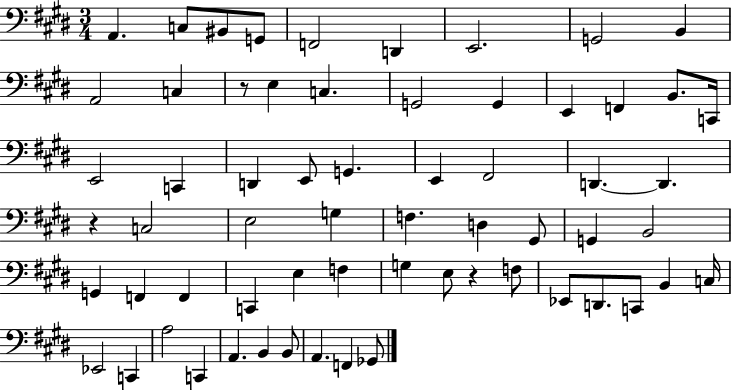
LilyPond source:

{
  \clef bass
  \numericTimeSignature
  \time 3/4
  \key e \major
  a,4. c8 bis,8 g,8 | f,2 d,4 | e,2. | g,2 b,4 | \break a,2 c4 | r8 e4 c4. | g,2 g,4 | e,4 f,4 b,8. c,16 | \break e,2 c,4 | d,4 e,8 g,4. | e,4 fis,2 | d,4.~ d,4. | \break r4 c2 | e2 g4 | f4. d4 gis,8 | g,4 b,2 | \break g,4 f,4 f,4 | c,4 e4 f4 | g4 e8 r4 f8 | ees,8 d,8. c,8 b,4 c16 | \break ees,2 c,4 | a2 c,4 | a,4. b,4 b,8 | a,4. f,4 ges,8 | \break \bar "|."
}